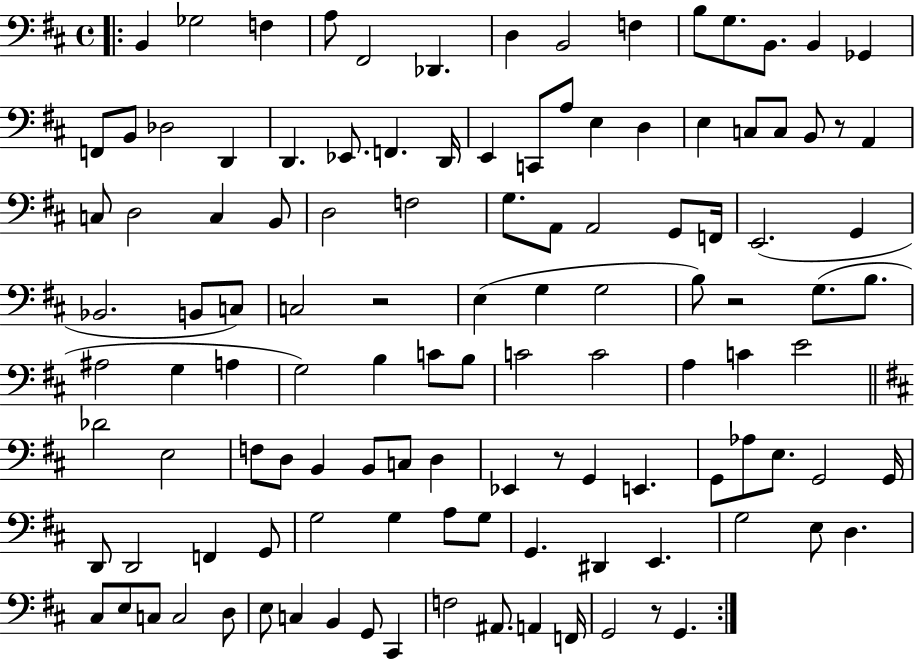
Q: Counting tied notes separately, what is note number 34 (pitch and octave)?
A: D3